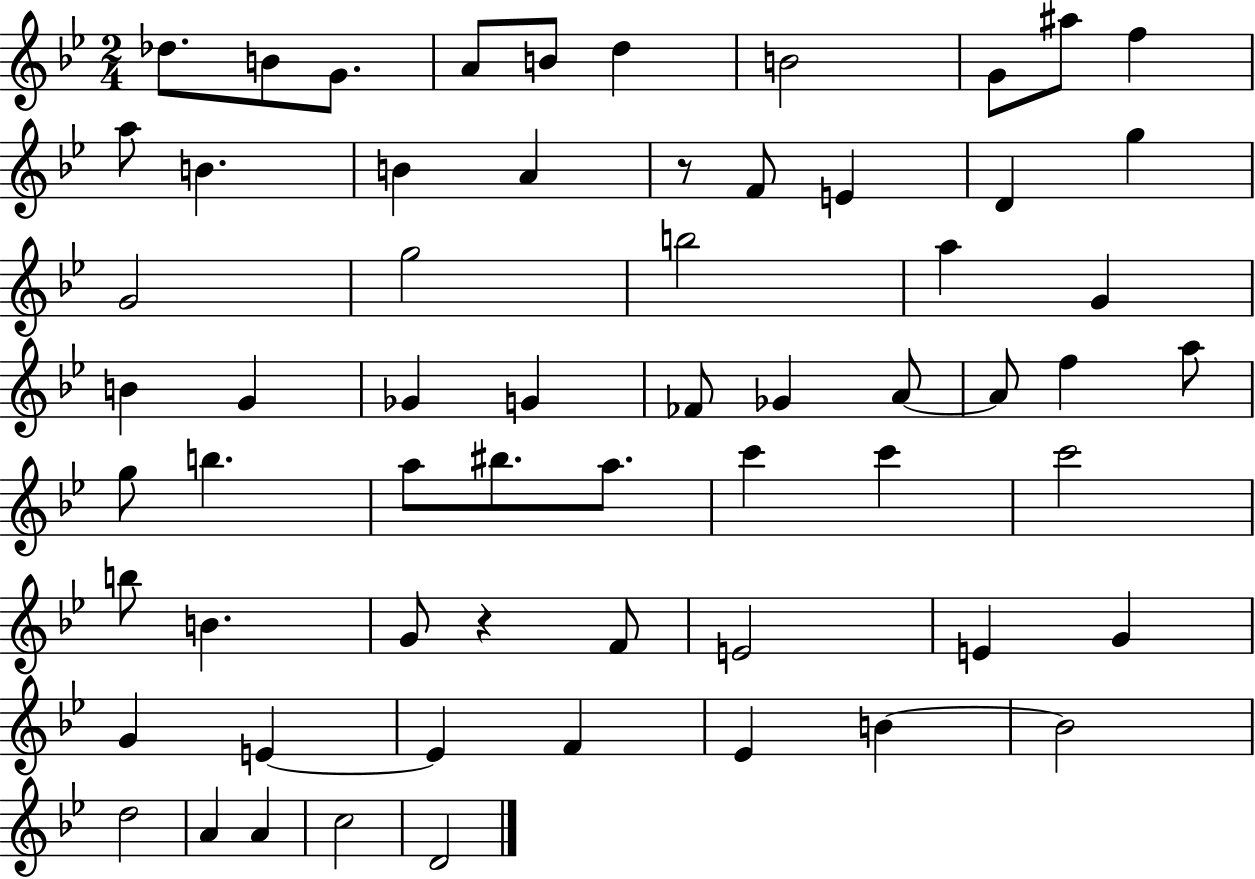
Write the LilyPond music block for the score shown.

{
  \clef treble
  \numericTimeSignature
  \time 2/4
  \key bes \major
  des''8. b'8 g'8. | a'8 b'8 d''4 | b'2 | g'8 ais''8 f''4 | \break a''8 b'4. | b'4 a'4 | r8 f'8 e'4 | d'4 g''4 | \break g'2 | g''2 | b''2 | a''4 g'4 | \break b'4 g'4 | ges'4 g'4 | fes'8 ges'4 a'8~ | a'8 f''4 a''8 | \break g''8 b''4. | a''8 bis''8. a''8. | c'''4 c'''4 | c'''2 | \break b''8 b'4. | g'8 r4 f'8 | e'2 | e'4 g'4 | \break g'4 e'4~ | e'4 f'4 | ees'4 b'4~ | b'2 | \break d''2 | a'4 a'4 | c''2 | d'2 | \break \bar "|."
}